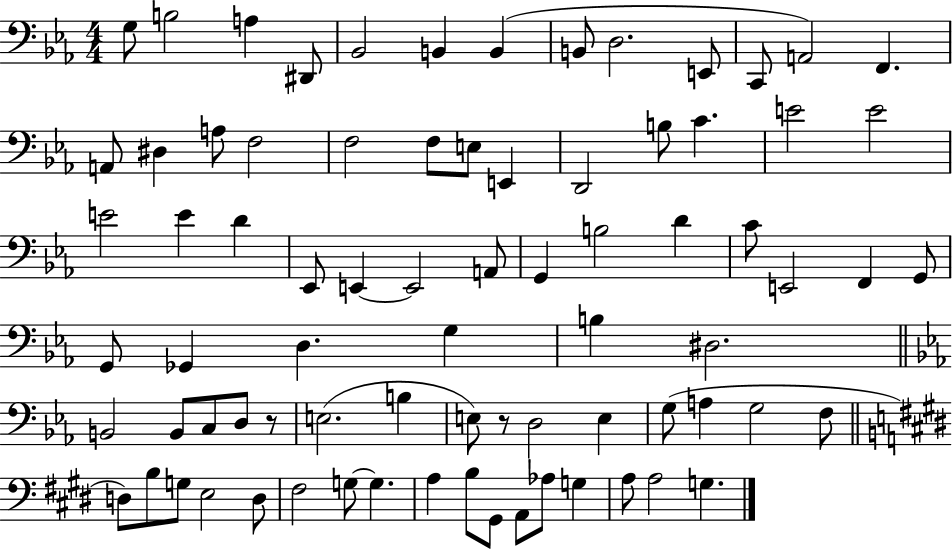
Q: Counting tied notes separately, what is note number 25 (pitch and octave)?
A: E4